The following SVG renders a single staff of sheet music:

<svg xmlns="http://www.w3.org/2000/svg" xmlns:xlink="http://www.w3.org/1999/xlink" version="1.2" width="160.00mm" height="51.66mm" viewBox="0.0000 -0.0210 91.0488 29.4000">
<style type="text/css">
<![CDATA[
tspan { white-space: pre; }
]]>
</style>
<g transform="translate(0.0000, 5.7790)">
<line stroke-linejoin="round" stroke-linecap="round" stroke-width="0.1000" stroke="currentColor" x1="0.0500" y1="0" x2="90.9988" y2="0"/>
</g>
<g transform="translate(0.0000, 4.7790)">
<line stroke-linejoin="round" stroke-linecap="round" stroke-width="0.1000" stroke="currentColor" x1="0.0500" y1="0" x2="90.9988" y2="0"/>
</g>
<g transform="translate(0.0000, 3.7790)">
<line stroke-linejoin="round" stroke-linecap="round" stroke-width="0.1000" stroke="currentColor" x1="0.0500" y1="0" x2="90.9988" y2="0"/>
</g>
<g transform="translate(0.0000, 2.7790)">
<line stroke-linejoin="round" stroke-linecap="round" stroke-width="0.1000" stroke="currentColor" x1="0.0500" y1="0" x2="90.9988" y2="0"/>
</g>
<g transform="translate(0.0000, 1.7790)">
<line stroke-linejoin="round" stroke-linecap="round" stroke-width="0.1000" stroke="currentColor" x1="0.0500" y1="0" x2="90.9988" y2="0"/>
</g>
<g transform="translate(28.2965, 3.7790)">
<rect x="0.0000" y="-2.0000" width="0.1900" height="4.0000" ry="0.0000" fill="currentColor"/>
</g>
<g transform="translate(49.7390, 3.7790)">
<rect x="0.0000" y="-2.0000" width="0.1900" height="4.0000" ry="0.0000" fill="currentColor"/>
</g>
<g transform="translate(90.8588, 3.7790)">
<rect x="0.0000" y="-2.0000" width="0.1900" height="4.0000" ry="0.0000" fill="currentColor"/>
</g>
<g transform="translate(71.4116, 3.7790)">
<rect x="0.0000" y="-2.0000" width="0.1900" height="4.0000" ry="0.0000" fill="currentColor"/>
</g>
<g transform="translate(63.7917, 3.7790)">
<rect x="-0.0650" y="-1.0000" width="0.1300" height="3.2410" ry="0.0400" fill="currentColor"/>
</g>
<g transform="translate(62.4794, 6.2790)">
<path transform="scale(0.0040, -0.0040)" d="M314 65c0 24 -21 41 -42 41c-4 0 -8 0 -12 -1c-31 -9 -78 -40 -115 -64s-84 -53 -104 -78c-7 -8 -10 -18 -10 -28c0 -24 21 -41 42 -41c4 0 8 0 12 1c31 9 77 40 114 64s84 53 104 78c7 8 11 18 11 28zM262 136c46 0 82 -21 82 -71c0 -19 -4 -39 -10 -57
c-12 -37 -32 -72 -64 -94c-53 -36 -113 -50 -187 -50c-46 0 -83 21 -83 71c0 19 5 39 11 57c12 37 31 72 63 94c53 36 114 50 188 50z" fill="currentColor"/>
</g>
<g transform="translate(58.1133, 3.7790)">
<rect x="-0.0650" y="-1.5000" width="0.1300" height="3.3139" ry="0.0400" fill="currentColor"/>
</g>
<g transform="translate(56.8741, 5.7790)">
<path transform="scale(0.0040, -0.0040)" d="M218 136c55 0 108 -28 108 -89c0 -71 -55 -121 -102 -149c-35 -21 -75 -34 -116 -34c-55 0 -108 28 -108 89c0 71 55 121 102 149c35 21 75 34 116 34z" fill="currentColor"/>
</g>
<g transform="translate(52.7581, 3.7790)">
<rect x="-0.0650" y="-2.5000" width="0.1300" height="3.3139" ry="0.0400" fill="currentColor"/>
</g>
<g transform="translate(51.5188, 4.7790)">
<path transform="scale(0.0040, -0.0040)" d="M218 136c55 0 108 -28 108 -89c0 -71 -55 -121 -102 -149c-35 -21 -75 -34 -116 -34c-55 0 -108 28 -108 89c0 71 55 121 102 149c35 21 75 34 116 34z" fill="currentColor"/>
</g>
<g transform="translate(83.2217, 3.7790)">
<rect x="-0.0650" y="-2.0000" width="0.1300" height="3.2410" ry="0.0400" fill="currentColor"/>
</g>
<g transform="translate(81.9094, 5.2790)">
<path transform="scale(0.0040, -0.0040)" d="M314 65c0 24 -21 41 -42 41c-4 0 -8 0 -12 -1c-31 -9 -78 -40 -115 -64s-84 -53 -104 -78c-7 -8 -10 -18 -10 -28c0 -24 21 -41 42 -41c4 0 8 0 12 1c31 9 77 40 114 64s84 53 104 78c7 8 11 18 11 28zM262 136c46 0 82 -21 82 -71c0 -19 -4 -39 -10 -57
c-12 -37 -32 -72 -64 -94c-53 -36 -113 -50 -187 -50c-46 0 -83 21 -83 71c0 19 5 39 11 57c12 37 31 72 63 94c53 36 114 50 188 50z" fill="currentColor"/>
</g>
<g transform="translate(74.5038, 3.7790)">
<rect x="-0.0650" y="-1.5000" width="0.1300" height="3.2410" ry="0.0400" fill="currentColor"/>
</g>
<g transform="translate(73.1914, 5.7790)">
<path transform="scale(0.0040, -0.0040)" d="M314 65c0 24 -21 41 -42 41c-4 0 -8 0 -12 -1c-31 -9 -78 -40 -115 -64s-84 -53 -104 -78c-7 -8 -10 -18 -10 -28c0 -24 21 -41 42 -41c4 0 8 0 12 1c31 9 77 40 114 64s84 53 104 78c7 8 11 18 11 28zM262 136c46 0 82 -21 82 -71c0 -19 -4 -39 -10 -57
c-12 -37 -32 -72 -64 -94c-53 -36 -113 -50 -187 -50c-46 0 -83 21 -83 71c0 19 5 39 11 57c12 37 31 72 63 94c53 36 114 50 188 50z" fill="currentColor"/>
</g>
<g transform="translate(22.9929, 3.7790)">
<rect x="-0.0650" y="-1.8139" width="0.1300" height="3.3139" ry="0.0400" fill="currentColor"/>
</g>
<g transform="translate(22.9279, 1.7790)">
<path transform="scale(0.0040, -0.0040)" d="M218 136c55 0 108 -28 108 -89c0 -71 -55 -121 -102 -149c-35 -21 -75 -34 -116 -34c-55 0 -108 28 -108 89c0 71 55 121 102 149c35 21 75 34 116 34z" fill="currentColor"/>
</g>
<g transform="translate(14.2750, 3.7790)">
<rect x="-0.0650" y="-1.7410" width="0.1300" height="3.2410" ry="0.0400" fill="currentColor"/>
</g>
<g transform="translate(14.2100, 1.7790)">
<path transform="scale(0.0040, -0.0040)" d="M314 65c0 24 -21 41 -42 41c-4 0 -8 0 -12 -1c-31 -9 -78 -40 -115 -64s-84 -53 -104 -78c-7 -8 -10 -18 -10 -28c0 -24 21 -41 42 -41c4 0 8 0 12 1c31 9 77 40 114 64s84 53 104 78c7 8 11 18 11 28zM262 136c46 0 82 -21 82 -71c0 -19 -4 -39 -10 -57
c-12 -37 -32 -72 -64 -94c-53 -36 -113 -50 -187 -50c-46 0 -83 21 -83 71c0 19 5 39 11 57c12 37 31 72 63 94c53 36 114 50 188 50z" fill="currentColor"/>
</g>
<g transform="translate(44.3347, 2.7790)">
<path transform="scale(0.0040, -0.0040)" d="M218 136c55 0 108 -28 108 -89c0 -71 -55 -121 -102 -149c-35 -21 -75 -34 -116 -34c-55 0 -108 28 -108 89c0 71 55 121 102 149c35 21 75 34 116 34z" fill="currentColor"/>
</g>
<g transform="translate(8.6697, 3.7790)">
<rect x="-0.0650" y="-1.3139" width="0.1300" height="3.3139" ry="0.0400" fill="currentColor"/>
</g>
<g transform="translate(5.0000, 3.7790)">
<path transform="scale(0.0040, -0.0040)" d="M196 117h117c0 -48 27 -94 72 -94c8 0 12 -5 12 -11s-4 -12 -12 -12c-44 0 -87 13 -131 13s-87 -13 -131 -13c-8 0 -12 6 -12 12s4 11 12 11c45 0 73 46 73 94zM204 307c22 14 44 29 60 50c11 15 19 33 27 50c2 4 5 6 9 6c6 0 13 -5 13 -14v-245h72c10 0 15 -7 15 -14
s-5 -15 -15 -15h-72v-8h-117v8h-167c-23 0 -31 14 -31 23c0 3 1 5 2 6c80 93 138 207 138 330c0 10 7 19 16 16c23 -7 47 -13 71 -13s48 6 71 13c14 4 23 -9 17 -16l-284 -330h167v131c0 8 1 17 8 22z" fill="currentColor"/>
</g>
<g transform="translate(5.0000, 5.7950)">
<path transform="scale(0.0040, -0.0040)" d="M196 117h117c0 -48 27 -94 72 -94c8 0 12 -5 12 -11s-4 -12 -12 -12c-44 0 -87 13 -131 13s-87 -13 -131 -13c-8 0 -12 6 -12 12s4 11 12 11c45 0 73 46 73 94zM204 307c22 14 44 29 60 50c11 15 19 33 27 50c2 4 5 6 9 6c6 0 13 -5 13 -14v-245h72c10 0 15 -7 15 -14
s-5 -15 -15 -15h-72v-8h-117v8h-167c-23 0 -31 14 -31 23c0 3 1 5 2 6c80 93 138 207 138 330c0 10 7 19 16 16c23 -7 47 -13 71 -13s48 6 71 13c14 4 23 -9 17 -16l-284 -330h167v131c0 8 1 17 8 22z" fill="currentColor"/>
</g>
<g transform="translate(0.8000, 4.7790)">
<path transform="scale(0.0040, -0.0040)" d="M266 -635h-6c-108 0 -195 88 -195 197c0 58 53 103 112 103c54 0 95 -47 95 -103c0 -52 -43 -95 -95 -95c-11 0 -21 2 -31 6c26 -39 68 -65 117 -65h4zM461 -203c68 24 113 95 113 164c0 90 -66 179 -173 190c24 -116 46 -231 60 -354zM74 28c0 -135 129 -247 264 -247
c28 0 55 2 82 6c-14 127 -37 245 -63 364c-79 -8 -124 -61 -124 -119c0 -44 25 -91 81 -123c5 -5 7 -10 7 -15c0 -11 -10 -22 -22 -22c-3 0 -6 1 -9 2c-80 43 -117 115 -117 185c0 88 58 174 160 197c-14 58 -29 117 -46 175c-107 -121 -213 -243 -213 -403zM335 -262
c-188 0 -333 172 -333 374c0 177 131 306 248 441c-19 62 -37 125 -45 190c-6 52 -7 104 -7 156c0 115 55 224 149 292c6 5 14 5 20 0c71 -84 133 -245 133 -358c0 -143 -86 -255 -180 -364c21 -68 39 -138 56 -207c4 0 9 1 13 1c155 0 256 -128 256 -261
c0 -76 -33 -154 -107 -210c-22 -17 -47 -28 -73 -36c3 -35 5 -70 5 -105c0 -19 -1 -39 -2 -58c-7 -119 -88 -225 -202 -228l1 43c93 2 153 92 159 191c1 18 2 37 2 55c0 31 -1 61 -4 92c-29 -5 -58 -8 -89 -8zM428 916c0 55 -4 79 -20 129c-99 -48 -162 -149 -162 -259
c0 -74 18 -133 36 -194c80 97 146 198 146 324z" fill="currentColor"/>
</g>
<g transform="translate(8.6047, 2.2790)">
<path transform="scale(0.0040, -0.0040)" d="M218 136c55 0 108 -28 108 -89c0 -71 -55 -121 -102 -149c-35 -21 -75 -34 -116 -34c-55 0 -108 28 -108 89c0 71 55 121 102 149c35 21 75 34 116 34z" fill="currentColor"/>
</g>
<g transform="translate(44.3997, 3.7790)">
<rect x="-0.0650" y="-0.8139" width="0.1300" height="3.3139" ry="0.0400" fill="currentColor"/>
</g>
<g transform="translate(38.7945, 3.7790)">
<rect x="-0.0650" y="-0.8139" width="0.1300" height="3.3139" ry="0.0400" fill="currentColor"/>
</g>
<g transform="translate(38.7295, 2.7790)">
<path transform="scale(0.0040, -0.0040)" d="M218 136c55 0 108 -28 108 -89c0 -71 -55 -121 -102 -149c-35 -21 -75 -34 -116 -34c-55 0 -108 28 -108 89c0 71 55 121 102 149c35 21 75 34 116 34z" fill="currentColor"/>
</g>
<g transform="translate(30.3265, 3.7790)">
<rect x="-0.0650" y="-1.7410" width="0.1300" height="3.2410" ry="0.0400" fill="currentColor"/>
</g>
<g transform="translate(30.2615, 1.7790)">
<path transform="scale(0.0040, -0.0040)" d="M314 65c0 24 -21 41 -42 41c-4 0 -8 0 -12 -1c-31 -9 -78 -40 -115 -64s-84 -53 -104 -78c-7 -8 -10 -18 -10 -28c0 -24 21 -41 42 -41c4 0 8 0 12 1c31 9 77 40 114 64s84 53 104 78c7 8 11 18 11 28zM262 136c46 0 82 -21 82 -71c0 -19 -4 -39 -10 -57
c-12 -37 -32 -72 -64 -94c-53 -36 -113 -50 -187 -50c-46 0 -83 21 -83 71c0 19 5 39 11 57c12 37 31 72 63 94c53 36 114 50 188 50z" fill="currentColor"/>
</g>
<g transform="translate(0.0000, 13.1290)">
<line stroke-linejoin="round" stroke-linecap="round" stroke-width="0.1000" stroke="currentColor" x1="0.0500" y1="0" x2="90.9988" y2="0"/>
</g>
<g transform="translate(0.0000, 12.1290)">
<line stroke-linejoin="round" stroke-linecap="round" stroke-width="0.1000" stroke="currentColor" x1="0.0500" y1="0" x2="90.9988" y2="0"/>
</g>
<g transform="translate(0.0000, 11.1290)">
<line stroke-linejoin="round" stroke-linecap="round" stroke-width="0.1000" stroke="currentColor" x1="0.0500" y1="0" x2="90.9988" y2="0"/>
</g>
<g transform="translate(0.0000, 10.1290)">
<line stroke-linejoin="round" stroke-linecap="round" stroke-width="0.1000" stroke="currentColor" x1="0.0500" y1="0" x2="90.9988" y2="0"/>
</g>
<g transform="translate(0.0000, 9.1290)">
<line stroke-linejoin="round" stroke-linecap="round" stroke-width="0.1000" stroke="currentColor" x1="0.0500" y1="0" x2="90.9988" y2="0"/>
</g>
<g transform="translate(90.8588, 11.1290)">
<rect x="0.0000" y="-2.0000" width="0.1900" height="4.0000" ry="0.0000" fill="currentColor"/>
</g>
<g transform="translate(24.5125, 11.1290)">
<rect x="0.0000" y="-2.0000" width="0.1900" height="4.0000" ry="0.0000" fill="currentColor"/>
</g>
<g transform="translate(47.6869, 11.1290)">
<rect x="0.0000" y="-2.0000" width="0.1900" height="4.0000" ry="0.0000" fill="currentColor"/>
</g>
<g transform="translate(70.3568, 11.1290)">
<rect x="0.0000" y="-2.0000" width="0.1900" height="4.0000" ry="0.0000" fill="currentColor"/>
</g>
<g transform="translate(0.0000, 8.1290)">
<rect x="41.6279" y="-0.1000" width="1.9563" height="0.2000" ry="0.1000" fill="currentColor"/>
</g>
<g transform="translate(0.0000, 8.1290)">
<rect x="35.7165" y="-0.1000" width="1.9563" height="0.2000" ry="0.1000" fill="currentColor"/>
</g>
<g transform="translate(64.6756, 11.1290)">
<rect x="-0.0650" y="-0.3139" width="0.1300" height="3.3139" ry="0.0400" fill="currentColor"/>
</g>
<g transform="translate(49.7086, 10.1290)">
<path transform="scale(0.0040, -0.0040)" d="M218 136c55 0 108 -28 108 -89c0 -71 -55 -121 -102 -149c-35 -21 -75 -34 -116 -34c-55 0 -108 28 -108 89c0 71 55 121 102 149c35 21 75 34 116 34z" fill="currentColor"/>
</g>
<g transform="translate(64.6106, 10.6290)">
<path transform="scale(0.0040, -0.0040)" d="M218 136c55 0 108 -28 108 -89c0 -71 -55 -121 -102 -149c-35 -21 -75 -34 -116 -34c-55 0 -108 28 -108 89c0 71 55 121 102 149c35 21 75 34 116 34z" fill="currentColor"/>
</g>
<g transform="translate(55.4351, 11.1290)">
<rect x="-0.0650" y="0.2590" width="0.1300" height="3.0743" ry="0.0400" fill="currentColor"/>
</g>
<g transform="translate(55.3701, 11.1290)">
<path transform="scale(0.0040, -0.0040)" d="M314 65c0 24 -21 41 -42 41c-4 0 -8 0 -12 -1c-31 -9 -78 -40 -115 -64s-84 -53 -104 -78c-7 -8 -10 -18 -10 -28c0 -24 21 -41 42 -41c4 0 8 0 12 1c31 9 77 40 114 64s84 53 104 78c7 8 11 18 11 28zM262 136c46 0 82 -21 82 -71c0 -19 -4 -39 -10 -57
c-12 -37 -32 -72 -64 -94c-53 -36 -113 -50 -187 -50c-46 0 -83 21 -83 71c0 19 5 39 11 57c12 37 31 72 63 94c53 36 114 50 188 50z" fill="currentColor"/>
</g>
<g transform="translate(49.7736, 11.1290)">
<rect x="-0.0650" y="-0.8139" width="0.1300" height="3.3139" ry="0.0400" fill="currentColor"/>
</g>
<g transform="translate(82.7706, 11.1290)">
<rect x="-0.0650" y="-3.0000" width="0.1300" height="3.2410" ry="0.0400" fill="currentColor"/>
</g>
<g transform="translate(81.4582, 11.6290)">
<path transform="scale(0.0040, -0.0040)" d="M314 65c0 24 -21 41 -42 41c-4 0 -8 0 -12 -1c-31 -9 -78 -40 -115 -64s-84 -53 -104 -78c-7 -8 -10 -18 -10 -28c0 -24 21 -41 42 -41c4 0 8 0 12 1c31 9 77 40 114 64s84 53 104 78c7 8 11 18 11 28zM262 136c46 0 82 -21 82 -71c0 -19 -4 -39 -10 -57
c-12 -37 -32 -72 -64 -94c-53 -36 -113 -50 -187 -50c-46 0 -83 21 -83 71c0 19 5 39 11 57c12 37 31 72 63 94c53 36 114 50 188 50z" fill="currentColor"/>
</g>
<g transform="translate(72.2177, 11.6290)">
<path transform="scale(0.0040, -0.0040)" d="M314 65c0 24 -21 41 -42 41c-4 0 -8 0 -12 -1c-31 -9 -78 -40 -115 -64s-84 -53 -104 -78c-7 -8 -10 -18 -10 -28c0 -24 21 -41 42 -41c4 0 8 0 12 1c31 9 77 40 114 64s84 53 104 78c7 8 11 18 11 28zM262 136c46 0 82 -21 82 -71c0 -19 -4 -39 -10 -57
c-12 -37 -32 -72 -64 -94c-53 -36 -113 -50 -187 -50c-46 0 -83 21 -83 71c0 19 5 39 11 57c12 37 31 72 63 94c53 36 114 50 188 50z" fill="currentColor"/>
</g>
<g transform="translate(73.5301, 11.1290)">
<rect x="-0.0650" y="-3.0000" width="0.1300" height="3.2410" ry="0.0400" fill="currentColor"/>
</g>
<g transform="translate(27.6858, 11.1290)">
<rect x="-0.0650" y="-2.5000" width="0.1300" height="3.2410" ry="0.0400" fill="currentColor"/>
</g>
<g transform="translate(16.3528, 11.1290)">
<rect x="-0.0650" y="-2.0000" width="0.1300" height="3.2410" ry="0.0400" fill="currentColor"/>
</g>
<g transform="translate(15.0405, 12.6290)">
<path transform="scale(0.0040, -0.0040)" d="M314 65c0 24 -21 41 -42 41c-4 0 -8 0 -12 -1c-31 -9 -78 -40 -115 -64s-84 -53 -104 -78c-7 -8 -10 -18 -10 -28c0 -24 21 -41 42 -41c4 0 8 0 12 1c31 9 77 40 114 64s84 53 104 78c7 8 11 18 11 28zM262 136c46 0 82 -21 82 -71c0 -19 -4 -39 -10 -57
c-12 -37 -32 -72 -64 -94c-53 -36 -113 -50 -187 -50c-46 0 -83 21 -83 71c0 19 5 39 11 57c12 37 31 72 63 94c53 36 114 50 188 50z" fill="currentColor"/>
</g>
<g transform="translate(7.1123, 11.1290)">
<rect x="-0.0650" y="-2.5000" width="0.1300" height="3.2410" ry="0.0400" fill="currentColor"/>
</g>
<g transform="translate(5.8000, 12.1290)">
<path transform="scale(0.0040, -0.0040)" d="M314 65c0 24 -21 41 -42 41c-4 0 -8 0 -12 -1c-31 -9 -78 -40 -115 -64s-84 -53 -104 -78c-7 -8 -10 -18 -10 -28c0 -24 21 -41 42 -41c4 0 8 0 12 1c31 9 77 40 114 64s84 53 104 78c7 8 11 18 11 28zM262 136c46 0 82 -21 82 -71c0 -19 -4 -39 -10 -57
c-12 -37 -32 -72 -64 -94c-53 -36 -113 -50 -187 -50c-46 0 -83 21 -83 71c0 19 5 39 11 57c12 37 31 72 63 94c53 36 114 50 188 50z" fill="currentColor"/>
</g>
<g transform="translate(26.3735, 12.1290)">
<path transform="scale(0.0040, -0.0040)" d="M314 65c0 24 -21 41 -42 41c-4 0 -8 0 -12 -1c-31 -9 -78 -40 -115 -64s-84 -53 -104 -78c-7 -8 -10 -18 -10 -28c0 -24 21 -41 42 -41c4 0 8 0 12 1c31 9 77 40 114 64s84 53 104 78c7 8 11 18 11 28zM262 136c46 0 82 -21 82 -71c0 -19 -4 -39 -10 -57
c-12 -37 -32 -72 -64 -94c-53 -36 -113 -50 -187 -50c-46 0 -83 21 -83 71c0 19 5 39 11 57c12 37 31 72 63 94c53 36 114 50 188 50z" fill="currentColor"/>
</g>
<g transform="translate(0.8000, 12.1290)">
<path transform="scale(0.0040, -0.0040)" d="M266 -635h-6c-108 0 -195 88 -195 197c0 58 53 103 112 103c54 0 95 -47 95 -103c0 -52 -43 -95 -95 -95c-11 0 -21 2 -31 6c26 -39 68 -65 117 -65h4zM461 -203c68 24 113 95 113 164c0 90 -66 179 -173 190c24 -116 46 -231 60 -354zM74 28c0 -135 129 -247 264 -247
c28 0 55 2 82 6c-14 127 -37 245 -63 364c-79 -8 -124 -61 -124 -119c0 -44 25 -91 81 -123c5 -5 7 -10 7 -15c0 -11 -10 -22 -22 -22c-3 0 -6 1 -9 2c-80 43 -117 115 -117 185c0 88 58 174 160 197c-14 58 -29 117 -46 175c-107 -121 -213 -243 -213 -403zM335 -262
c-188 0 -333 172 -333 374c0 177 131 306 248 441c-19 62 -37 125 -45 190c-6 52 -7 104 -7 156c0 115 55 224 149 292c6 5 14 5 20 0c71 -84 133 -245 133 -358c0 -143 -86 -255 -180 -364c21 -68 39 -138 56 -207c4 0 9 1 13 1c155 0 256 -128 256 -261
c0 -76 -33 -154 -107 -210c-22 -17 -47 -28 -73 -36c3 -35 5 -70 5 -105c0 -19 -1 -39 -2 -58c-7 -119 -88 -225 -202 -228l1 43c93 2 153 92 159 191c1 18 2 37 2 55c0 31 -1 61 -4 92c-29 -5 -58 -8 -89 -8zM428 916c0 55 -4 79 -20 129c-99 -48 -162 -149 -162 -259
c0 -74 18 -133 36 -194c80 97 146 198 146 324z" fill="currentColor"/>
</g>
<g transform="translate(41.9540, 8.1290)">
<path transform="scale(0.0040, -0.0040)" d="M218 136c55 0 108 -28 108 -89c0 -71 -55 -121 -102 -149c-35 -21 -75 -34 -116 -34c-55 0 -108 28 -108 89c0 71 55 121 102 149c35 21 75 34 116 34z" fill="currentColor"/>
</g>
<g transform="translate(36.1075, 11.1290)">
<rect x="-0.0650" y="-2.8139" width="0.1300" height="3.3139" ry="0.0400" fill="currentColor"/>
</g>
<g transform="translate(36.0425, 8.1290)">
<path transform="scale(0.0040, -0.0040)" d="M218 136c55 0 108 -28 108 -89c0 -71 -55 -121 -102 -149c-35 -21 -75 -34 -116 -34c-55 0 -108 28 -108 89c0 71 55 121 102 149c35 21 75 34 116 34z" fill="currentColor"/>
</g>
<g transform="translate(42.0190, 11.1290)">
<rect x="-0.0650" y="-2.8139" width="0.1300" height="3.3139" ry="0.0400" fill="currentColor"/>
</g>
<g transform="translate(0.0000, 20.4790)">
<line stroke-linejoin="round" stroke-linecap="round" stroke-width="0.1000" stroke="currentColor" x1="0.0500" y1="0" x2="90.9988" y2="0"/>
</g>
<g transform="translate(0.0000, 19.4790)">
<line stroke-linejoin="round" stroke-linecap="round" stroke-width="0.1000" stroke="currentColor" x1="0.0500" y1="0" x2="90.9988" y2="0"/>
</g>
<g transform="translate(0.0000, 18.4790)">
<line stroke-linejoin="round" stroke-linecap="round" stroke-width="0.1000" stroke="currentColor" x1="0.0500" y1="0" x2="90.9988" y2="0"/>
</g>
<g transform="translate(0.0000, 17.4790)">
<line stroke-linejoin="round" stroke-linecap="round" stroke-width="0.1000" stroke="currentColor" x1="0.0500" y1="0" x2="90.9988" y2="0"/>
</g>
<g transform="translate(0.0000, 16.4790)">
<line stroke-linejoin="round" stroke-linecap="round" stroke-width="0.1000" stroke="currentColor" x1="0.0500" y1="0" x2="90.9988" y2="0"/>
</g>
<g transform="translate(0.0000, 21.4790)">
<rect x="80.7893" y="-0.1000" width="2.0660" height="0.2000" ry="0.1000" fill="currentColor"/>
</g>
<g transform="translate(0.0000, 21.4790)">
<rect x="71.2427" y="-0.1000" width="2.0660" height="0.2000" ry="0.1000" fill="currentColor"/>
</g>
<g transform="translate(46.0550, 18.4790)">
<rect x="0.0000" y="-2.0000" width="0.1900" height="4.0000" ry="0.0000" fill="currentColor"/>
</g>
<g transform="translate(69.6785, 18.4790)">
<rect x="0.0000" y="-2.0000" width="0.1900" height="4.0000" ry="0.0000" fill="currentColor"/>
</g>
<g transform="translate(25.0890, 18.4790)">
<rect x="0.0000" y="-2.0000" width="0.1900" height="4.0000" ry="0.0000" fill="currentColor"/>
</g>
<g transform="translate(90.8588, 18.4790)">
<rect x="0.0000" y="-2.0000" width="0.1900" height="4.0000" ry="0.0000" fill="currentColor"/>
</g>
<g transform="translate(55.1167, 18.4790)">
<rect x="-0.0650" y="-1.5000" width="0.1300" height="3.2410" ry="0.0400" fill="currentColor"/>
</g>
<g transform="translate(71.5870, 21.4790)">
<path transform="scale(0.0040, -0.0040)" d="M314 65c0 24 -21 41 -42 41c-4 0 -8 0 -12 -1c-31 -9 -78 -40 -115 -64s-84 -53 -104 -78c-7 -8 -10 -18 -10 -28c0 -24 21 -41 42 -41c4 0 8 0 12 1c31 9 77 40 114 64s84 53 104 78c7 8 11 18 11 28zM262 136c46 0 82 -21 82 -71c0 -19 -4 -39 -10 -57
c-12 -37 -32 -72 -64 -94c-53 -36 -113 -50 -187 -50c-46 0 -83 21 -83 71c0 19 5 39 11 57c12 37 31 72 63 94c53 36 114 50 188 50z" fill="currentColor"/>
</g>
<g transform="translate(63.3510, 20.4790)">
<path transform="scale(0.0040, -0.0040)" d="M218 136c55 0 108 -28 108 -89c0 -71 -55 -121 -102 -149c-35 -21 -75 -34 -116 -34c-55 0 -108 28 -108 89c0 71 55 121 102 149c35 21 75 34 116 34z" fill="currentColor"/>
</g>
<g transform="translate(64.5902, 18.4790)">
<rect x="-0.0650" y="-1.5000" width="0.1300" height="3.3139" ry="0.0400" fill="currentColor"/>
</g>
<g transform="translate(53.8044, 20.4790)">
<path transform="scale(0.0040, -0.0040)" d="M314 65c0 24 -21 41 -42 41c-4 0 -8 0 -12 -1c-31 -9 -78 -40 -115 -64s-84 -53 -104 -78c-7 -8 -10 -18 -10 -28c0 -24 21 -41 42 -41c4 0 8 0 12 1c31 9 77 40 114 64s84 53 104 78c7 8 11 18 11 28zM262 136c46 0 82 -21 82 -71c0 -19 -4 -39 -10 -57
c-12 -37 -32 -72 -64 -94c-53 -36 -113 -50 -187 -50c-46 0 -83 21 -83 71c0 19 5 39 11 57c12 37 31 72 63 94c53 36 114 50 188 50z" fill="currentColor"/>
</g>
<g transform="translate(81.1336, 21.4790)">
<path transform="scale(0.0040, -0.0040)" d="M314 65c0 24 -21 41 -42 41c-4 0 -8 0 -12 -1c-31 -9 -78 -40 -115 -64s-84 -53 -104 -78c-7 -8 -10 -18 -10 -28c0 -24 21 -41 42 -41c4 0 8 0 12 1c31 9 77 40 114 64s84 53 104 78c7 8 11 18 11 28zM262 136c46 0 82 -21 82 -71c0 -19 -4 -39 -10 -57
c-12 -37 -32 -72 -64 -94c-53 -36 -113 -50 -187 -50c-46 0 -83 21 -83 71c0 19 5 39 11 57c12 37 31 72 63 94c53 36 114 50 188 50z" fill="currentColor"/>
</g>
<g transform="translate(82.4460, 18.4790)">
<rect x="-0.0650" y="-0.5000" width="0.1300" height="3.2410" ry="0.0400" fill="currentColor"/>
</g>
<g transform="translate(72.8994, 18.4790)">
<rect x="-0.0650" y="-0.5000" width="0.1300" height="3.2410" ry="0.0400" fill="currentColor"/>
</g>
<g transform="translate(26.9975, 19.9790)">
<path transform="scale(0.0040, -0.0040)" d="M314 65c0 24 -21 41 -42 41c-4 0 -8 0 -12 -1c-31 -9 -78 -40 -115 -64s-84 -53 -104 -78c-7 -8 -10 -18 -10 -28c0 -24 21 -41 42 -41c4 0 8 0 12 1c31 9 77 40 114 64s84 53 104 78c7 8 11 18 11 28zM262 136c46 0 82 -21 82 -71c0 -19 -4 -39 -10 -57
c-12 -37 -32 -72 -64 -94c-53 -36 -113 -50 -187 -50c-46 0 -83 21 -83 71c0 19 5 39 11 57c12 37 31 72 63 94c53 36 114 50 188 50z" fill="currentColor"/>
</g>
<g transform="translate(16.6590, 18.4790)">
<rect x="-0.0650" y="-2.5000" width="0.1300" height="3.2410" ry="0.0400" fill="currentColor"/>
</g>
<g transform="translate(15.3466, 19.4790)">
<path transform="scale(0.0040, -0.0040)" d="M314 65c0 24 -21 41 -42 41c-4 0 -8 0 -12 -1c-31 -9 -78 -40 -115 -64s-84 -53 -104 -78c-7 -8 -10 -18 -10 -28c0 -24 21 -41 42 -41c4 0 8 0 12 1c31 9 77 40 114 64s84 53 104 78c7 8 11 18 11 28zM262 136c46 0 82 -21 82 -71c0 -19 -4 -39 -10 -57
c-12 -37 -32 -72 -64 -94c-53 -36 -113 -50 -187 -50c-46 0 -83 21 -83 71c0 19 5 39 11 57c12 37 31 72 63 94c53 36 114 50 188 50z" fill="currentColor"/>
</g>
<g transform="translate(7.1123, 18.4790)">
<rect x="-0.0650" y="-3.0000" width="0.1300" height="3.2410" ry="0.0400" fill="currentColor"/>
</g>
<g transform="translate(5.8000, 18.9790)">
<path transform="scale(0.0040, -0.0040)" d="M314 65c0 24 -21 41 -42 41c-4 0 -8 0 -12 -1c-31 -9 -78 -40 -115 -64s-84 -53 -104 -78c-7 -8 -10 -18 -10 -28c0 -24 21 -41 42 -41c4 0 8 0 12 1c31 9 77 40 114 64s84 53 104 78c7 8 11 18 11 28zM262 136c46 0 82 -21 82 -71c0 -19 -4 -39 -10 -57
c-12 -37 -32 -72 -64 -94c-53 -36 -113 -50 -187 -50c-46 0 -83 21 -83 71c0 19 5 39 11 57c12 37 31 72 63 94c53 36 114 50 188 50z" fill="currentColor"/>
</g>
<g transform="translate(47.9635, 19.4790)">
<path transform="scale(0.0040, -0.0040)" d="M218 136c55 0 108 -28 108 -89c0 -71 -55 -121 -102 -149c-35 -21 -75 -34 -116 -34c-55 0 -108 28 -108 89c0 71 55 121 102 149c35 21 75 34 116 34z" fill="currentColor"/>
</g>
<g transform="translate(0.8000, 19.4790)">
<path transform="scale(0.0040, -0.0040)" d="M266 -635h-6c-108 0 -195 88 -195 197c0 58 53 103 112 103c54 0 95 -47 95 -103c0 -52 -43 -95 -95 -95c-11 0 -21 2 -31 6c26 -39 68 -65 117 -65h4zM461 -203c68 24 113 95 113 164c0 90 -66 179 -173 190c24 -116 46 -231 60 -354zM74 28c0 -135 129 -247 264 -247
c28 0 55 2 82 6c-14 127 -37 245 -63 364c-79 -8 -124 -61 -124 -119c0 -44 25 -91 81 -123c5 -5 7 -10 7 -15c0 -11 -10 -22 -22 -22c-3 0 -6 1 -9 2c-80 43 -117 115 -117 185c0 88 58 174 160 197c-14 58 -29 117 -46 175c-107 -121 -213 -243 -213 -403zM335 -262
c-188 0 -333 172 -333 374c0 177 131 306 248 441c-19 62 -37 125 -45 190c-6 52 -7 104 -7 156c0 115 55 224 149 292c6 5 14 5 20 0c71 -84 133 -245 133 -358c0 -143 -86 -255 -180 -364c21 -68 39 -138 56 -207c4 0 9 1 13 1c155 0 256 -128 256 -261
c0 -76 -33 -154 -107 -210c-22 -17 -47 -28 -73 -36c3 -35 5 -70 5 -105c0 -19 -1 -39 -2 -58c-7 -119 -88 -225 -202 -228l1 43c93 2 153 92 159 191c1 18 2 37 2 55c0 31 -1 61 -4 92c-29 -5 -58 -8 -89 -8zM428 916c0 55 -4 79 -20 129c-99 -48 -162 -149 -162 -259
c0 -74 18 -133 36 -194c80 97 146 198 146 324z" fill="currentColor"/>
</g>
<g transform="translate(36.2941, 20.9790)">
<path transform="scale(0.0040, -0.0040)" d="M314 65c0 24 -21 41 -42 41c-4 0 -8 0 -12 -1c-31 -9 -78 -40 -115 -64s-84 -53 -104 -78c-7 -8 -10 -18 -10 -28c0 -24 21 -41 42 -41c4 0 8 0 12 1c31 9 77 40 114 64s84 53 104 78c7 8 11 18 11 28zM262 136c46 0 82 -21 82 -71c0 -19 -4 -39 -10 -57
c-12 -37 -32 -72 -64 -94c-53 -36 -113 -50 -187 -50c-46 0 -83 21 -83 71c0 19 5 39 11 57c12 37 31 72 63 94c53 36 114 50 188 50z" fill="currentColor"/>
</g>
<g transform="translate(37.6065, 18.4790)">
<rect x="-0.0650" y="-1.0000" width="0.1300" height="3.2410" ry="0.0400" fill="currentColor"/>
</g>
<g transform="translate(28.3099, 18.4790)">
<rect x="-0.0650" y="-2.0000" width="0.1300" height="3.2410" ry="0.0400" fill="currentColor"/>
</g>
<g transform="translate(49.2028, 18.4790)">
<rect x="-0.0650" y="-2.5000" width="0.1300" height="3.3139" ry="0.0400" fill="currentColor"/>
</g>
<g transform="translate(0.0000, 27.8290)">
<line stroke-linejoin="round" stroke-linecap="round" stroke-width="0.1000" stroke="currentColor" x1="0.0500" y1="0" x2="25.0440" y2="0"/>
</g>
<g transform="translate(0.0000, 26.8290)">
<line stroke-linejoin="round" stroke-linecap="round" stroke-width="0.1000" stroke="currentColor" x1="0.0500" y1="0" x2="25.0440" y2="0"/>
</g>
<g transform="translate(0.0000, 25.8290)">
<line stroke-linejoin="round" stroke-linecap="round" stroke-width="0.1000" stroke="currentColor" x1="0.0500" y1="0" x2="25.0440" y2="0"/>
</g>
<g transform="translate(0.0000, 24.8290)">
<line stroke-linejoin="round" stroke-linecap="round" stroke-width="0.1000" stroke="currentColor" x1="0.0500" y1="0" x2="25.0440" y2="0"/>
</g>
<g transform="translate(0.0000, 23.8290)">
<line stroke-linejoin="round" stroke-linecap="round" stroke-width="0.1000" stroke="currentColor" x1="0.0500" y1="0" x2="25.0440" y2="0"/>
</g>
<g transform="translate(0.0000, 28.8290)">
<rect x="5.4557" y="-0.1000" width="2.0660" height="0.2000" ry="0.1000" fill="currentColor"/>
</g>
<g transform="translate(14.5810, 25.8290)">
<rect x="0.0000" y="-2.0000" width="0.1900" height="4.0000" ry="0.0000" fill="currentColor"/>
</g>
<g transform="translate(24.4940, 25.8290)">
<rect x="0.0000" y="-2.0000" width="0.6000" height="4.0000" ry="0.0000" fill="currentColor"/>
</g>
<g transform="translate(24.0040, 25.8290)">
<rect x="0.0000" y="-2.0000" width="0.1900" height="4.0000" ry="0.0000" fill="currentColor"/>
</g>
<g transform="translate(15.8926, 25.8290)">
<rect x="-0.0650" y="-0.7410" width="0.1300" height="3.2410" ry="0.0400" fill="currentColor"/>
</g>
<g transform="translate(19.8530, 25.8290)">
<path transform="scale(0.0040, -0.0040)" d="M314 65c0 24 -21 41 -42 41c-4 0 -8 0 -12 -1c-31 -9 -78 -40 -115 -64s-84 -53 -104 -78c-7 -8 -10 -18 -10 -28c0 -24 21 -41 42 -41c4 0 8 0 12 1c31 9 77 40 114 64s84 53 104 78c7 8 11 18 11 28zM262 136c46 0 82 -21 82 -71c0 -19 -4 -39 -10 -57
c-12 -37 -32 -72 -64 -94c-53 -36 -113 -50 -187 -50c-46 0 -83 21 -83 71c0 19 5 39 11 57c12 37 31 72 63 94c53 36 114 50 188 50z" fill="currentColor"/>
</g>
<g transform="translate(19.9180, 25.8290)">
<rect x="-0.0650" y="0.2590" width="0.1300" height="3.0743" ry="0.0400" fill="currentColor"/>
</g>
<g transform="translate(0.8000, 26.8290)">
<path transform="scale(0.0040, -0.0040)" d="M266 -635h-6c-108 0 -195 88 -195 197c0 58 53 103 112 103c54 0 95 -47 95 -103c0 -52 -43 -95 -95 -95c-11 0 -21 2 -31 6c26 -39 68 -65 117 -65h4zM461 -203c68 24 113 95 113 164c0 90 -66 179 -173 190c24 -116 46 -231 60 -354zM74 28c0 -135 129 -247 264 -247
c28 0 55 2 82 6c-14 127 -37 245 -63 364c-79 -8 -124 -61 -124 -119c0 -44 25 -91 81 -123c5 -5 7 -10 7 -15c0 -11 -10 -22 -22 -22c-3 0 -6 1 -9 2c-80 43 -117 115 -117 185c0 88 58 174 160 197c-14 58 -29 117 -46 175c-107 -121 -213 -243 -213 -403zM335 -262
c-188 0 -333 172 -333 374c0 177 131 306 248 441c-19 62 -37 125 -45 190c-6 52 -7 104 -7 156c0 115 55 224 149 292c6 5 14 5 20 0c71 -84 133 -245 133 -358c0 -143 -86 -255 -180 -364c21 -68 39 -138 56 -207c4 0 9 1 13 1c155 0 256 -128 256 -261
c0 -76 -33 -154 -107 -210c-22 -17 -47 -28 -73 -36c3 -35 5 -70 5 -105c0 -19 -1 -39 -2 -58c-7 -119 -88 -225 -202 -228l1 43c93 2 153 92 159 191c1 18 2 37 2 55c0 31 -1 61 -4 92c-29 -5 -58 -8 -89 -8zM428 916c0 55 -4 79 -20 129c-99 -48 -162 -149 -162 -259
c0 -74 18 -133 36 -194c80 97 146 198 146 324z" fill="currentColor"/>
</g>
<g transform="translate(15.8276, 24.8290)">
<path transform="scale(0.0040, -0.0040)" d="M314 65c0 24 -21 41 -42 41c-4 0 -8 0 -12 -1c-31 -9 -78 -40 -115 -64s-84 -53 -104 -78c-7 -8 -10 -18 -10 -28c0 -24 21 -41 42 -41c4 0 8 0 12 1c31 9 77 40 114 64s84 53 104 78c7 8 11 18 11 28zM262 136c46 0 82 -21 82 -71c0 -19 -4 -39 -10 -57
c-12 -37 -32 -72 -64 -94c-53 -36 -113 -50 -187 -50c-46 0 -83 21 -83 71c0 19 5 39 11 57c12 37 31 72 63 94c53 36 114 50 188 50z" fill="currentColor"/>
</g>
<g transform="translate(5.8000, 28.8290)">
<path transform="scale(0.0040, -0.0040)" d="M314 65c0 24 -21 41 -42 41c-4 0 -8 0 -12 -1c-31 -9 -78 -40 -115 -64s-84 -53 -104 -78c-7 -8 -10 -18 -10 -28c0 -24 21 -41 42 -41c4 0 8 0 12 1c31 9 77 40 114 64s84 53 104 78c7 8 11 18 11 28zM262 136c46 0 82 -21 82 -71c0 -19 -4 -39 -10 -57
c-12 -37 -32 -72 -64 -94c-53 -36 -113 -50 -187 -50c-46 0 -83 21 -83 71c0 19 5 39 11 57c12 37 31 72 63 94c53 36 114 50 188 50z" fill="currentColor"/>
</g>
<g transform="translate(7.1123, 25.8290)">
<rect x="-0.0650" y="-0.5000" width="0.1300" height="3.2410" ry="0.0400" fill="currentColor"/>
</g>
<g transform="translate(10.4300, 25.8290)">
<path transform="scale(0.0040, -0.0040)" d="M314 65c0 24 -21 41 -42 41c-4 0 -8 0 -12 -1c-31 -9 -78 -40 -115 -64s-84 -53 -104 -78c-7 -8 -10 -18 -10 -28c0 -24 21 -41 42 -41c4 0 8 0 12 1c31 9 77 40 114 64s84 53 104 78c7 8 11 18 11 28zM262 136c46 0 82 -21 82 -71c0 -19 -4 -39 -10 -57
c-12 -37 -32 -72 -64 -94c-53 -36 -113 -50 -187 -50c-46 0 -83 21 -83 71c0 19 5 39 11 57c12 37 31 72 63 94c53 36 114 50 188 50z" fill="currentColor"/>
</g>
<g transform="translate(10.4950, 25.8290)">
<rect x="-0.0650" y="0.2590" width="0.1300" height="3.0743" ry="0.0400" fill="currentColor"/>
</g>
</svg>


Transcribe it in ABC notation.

X:1
T:
M:4/4
L:1/8
K:C
e2 f4 f2 | f4 d2 d2 | G2 E2 D4 | E4 F4 |
G4 F4 | G4 a2 a2 | d2 B4 c2 | A4 A4 |
A4 G4 | F4 D4 | G2 E4 E2 | C4 C4 |
C4 B4 | d4 B4 |]